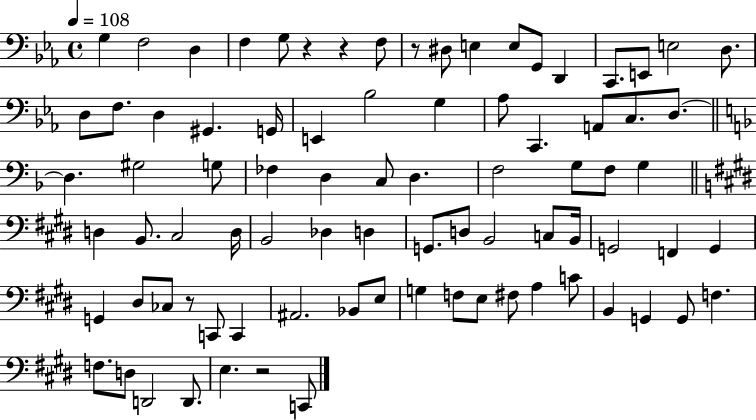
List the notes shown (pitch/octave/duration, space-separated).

G3/q F3/h D3/q F3/q G3/e R/q R/q F3/e R/e D#3/e E3/q E3/e G2/e D2/q C2/e. E2/e E3/h D3/e. D3/e F3/e. D3/q G#2/q. G2/s E2/q Bb3/h G3/q Ab3/e C2/q. A2/e C3/e. D3/e. D3/q. G#3/h G3/e Fb3/q D3/q C3/e D3/q. F3/h G3/e F3/e G3/q D3/q B2/e. C#3/h D3/s B2/h Db3/q D3/q G2/e. D3/e B2/h C3/e B2/s G2/h F2/q G2/q G2/q D#3/e Cb3/e R/e C2/e C2/q A#2/h. Bb2/e E3/e G3/q F3/e E3/e F#3/e A3/q C4/e B2/q G2/q G2/e F3/q. F3/e. D3/e D2/h D2/e. E3/q. R/h C2/e